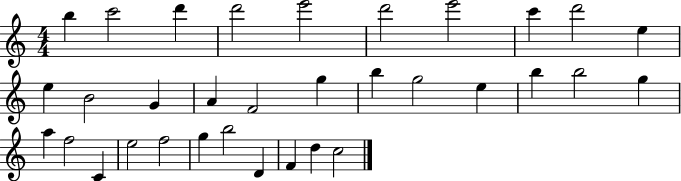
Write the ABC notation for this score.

X:1
T:
M:4/4
L:1/8
K:C
b2 c'4 d'2 | d'4 e'4 | d'4 e'4 | c'2 d'4 e2 |
e2 B4 G2 | A2 F4 g2 | b2 g4 e2 | b2 b4 g2 |
a2 f4 C2 | e4 f4 | g2 b4 D2 | F2 d2 c4 |]